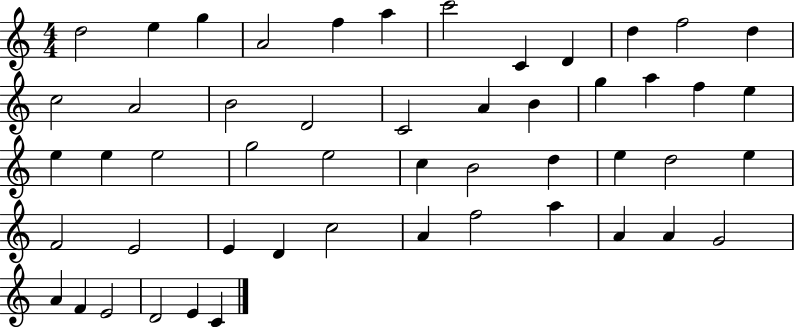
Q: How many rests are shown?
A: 0